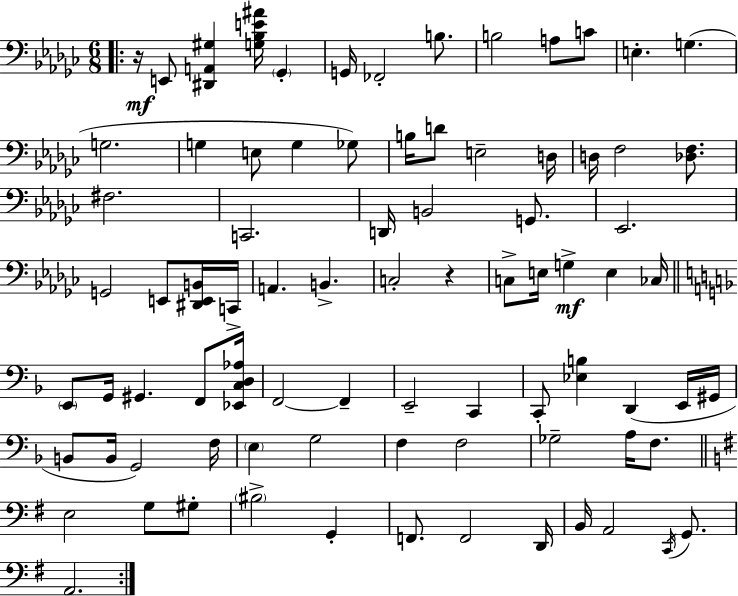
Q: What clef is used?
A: bass